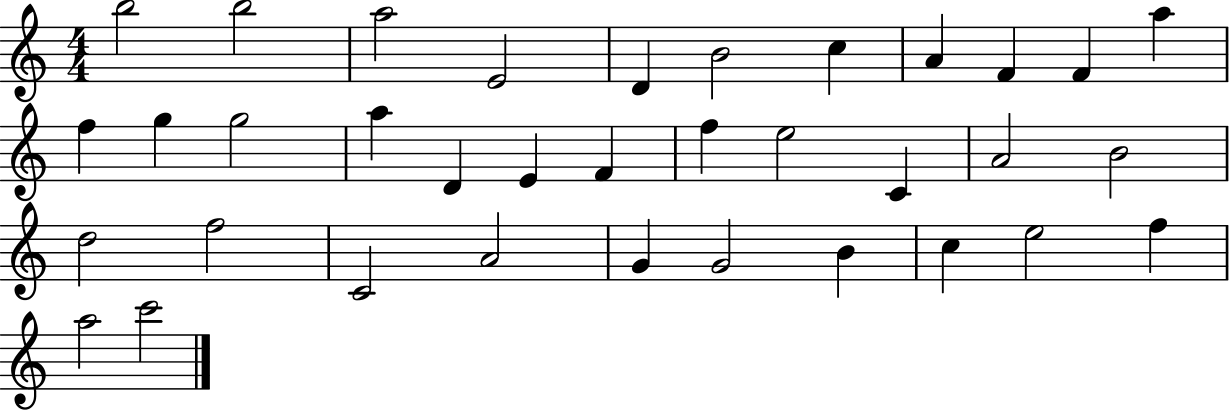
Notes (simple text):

B5/h B5/h A5/h E4/h D4/q B4/h C5/q A4/q F4/q F4/q A5/q F5/q G5/q G5/h A5/q D4/q E4/q F4/q F5/q E5/h C4/q A4/h B4/h D5/h F5/h C4/h A4/h G4/q G4/h B4/q C5/q E5/h F5/q A5/h C6/h